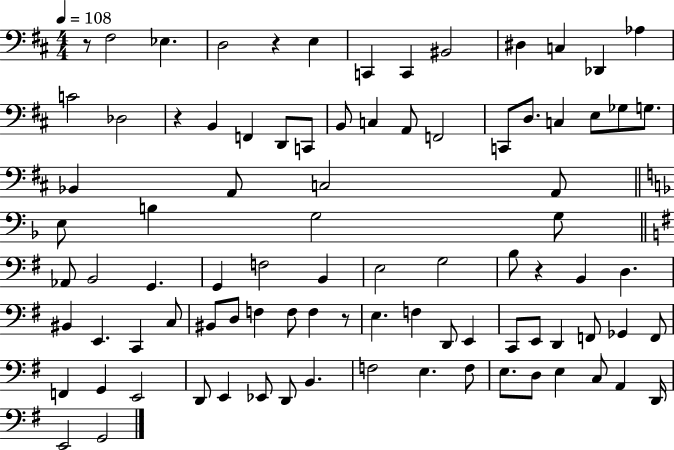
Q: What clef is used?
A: bass